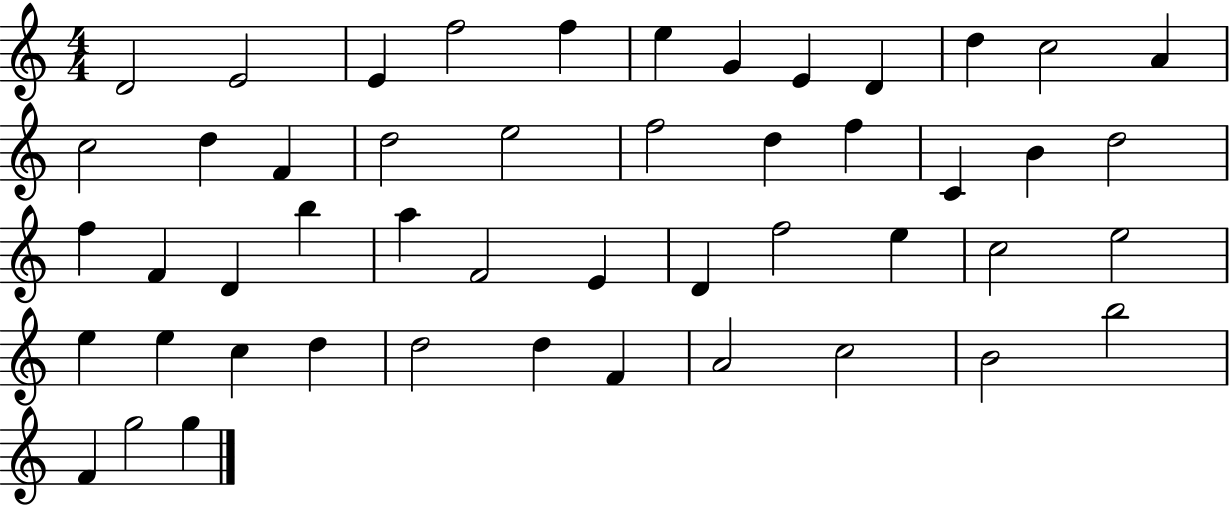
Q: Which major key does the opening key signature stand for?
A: C major